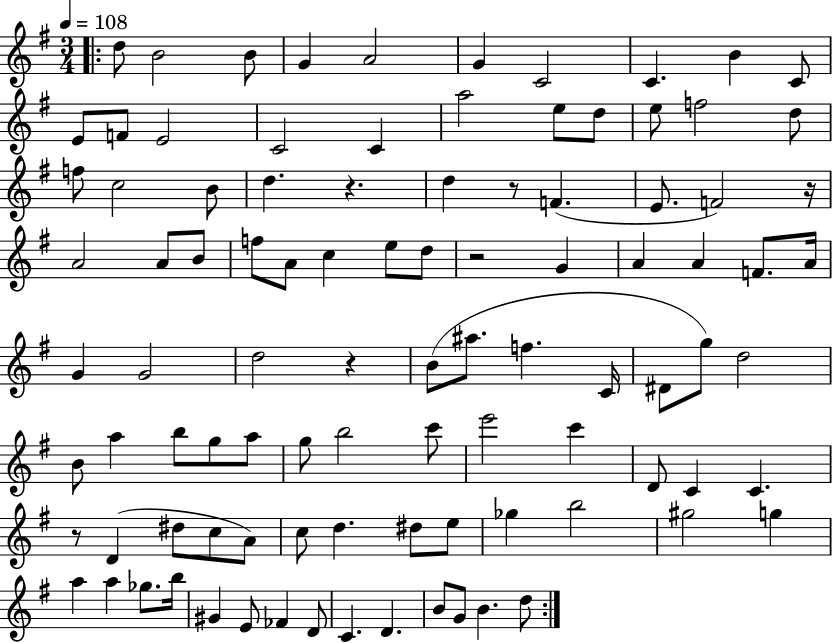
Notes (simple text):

D5/e B4/h B4/e G4/q A4/h G4/q C4/h C4/q. B4/q C4/e E4/e F4/e E4/h C4/h C4/q A5/h E5/e D5/e E5/e F5/h D5/e F5/e C5/h B4/e D5/q. R/q. D5/q R/e F4/q. E4/e. F4/h R/s A4/h A4/e B4/e F5/e A4/e C5/q E5/e D5/e R/h G4/q A4/q A4/q F4/e. A4/s G4/q G4/h D5/h R/q B4/e A#5/e. F5/q. C4/s D#4/e G5/e D5/h B4/e A5/q B5/e G5/e A5/e G5/e B5/h C6/e E6/h C6/q D4/e C4/q C4/q. R/e D4/q D#5/e C5/e A4/e C5/e D5/q. D#5/e E5/e Gb5/q B5/h G#5/h G5/q A5/q A5/q Gb5/e. B5/s G#4/q E4/e Fb4/q D4/e C4/q. D4/q. B4/e G4/e B4/q. D5/e